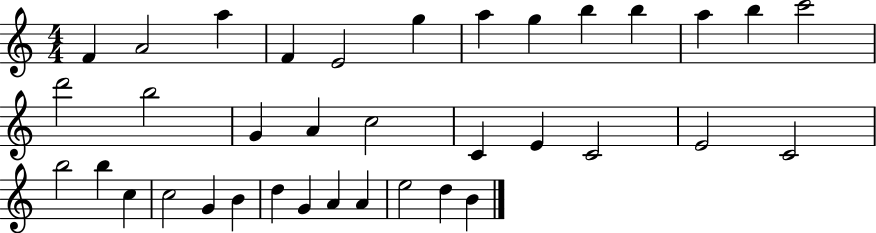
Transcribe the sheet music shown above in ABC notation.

X:1
T:
M:4/4
L:1/8
K:C
F2 A4 a2 | F2 E4 g2 | a2 g2 b2 b2 | a2 b2 c'4 |
d'4 b4 | G2 A2 c4 | C2 E2 C4 | E4 C4 |
b4 b2 c2 | c4 G2 B2 | d2 G2 A2 A2 | e4 d2 B2 |]